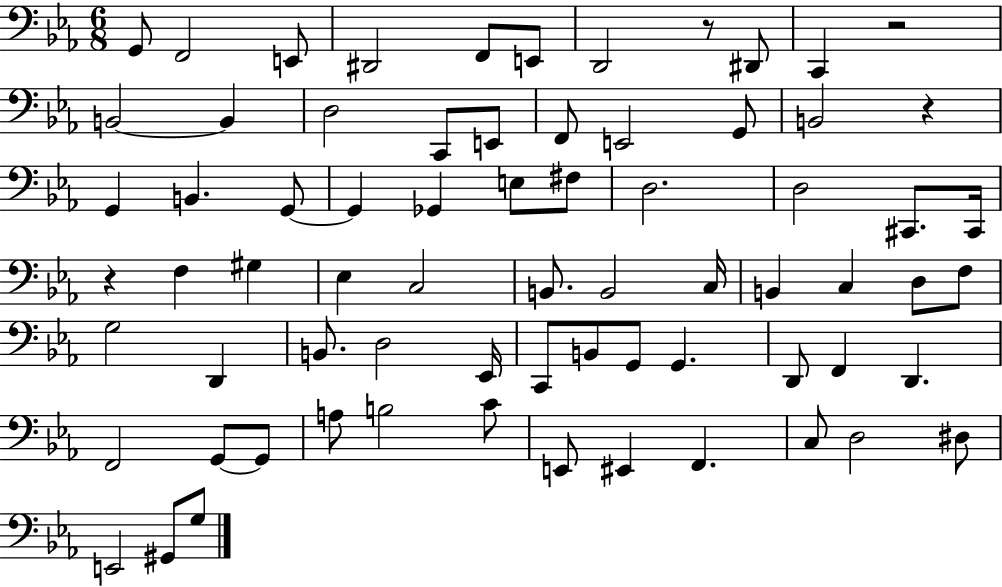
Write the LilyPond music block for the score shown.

{
  \clef bass
  \numericTimeSignature
  \time 6/8
  \key ees \major
  g,8 f,2 e,8 | dis,2 f,8 e,8 | d,2 r8 dis,8 | c,4 r2 | \break b,2~ b,4 | d2 c,8 e,8 | f,8 e,2 g,8 | b,2 r4 | \break g,4 b,4. g,8~ | g,4 ges,4 e8 fis8 | d2. | d2 cis,8. cis,16 | \break r4 f4 gis4 | ees4 c2 | b,8. b,2 c16 | b,4 c4 d8 f8 | \break g2 d,4 | b,8. d2 ees,16 | c,8 b,8 g,8 g,4. | d,8 f,4 d,4. | \break f,2 g,8~ g,8 | a8 b2 c'8 | e,8 eis,4 f,4. | c8 d2 dis8 | \break e,2 gis,8 g8 | \bar "|."
}